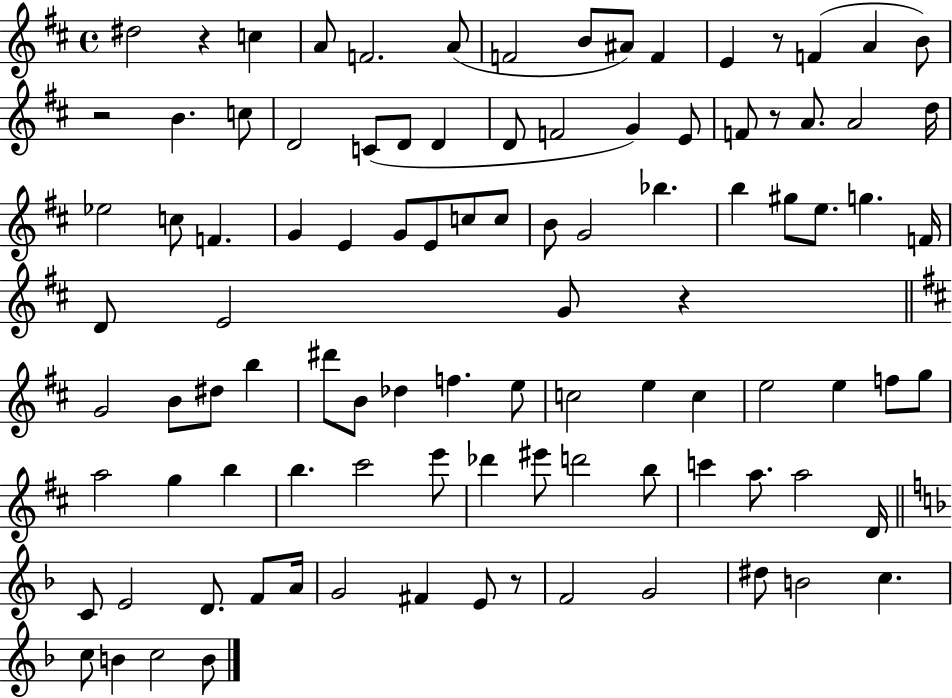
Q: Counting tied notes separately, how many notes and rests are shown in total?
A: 100